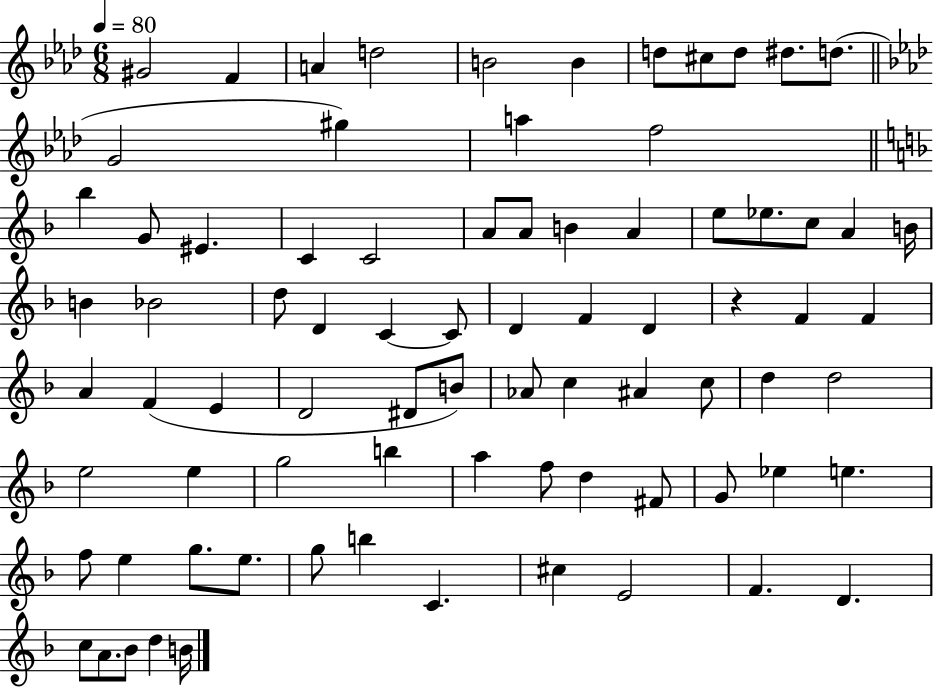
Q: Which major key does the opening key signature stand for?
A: Ab major